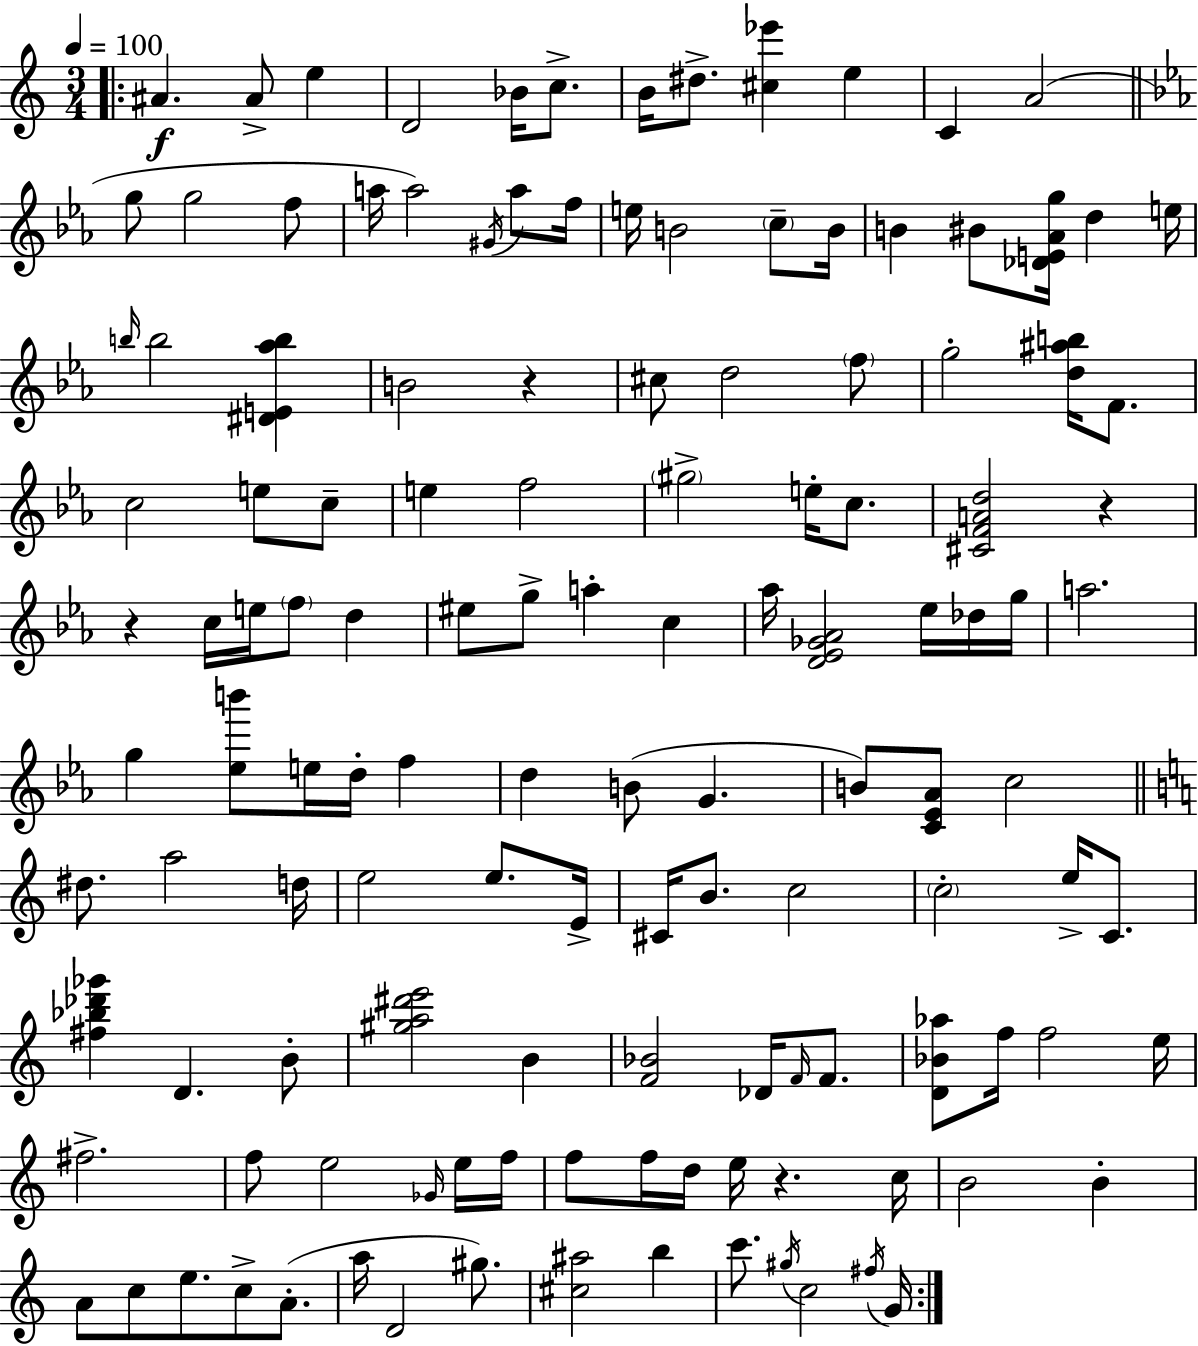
X:1
T:
M:3/4
L:1/8
Q:1/4=100
K:C
|: !f!^A3 !accent!^A e2 | D4 _B/2 !accent!c3/2 | B/2 !accent!^d3/2 [^c_e']2 =e2 | C2 (A4 ||
K:Eb
g g4 f | =a/2 =a4) {/^G/2} =a f/2 | =e/2 =B4 !tenuto!c =B/2 | =B2 ^B [_D=EAg]/2 =d2 =e/2 |
{=b/2} =b4 [^D=Ea=b]2 | =B4 z2 | ^c d4 f | .g4 [d^a=b]/2 F3/2 |
c4 =e !tenuto!c | =e2 f4 | !accent!^g4 .=e/2 c3/2 | [^CF=Ad]4 z2 |
z2 c/2 =e/2 f d2 | ^e !accent!g .=a2 c2 | a/2 [DE_GA]4 e/2 _d/2 =g/2 | =a6 |
g2 [e=b'] =e/2 .d/2 f2 | d2 (=B G3 | =B) [CEA] c4 ||
K:C
^d3/2 a4 =d/2 | e4 e3/2 !accent!E/2 | ^C/2 B3/2 =c4 | .c4 !accent!e/2 C3/2 |
[^f_b_d'_g']2 =D3 .=B | [^ga^d'e']4 B2 | [F_B]4 _D/2 {F/2} F3/2 | [D_B_a] f/2 f4 e/2 |
!accent!^f6 | f e4 {_G/2} e/2 f/2 | f f/2 d/2 e/2 z3 c/2 | B4 .B2 |
A c e3/2 !accent!c (.A3/2 | a/2 D4 ^g3/2) | [^c^a]4 b2 | c'3/2 {/^g/2} c4 {/^f/2} =G/2 :|